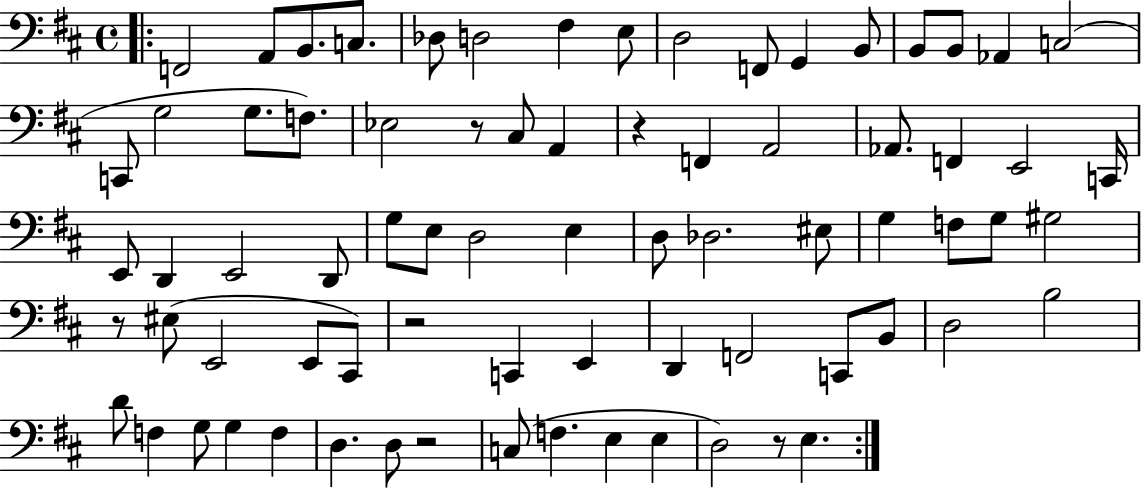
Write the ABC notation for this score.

X:1
T:
M:C
L:1/8
K:D clef=bass
|: =F,,4 A,, B,,3/2 =C,3/2 | _D, =D,4 F,2 E, | D,4 =F,, G,,2 B,, | B,, B,, _A,,2 (=C,4 |
=C,, G,4 G,3/2 =F,3/2) | _E,4 z C, A,,2 | z2 =F,,2 A,,4 | _A,,3/2 =F,,2 E,,4 =C,,/2 |
E,, D,,2 E,,4 D,, | G, E, D,4 E,2 | D, _D,6 ^E, | G,2 =F, G, ^G,4 |
z (^E, =E,,4 =E,, C,,) | z4 =C,,2 E,,2 | D,,2 =F,,4 =C,, B,, | D,4 B,4 |
D =F,2 G, G,2 =F,2 | D,3 D, z4 | (=C, =F,3 E,2 E,2 | D,4) z E,3 :|